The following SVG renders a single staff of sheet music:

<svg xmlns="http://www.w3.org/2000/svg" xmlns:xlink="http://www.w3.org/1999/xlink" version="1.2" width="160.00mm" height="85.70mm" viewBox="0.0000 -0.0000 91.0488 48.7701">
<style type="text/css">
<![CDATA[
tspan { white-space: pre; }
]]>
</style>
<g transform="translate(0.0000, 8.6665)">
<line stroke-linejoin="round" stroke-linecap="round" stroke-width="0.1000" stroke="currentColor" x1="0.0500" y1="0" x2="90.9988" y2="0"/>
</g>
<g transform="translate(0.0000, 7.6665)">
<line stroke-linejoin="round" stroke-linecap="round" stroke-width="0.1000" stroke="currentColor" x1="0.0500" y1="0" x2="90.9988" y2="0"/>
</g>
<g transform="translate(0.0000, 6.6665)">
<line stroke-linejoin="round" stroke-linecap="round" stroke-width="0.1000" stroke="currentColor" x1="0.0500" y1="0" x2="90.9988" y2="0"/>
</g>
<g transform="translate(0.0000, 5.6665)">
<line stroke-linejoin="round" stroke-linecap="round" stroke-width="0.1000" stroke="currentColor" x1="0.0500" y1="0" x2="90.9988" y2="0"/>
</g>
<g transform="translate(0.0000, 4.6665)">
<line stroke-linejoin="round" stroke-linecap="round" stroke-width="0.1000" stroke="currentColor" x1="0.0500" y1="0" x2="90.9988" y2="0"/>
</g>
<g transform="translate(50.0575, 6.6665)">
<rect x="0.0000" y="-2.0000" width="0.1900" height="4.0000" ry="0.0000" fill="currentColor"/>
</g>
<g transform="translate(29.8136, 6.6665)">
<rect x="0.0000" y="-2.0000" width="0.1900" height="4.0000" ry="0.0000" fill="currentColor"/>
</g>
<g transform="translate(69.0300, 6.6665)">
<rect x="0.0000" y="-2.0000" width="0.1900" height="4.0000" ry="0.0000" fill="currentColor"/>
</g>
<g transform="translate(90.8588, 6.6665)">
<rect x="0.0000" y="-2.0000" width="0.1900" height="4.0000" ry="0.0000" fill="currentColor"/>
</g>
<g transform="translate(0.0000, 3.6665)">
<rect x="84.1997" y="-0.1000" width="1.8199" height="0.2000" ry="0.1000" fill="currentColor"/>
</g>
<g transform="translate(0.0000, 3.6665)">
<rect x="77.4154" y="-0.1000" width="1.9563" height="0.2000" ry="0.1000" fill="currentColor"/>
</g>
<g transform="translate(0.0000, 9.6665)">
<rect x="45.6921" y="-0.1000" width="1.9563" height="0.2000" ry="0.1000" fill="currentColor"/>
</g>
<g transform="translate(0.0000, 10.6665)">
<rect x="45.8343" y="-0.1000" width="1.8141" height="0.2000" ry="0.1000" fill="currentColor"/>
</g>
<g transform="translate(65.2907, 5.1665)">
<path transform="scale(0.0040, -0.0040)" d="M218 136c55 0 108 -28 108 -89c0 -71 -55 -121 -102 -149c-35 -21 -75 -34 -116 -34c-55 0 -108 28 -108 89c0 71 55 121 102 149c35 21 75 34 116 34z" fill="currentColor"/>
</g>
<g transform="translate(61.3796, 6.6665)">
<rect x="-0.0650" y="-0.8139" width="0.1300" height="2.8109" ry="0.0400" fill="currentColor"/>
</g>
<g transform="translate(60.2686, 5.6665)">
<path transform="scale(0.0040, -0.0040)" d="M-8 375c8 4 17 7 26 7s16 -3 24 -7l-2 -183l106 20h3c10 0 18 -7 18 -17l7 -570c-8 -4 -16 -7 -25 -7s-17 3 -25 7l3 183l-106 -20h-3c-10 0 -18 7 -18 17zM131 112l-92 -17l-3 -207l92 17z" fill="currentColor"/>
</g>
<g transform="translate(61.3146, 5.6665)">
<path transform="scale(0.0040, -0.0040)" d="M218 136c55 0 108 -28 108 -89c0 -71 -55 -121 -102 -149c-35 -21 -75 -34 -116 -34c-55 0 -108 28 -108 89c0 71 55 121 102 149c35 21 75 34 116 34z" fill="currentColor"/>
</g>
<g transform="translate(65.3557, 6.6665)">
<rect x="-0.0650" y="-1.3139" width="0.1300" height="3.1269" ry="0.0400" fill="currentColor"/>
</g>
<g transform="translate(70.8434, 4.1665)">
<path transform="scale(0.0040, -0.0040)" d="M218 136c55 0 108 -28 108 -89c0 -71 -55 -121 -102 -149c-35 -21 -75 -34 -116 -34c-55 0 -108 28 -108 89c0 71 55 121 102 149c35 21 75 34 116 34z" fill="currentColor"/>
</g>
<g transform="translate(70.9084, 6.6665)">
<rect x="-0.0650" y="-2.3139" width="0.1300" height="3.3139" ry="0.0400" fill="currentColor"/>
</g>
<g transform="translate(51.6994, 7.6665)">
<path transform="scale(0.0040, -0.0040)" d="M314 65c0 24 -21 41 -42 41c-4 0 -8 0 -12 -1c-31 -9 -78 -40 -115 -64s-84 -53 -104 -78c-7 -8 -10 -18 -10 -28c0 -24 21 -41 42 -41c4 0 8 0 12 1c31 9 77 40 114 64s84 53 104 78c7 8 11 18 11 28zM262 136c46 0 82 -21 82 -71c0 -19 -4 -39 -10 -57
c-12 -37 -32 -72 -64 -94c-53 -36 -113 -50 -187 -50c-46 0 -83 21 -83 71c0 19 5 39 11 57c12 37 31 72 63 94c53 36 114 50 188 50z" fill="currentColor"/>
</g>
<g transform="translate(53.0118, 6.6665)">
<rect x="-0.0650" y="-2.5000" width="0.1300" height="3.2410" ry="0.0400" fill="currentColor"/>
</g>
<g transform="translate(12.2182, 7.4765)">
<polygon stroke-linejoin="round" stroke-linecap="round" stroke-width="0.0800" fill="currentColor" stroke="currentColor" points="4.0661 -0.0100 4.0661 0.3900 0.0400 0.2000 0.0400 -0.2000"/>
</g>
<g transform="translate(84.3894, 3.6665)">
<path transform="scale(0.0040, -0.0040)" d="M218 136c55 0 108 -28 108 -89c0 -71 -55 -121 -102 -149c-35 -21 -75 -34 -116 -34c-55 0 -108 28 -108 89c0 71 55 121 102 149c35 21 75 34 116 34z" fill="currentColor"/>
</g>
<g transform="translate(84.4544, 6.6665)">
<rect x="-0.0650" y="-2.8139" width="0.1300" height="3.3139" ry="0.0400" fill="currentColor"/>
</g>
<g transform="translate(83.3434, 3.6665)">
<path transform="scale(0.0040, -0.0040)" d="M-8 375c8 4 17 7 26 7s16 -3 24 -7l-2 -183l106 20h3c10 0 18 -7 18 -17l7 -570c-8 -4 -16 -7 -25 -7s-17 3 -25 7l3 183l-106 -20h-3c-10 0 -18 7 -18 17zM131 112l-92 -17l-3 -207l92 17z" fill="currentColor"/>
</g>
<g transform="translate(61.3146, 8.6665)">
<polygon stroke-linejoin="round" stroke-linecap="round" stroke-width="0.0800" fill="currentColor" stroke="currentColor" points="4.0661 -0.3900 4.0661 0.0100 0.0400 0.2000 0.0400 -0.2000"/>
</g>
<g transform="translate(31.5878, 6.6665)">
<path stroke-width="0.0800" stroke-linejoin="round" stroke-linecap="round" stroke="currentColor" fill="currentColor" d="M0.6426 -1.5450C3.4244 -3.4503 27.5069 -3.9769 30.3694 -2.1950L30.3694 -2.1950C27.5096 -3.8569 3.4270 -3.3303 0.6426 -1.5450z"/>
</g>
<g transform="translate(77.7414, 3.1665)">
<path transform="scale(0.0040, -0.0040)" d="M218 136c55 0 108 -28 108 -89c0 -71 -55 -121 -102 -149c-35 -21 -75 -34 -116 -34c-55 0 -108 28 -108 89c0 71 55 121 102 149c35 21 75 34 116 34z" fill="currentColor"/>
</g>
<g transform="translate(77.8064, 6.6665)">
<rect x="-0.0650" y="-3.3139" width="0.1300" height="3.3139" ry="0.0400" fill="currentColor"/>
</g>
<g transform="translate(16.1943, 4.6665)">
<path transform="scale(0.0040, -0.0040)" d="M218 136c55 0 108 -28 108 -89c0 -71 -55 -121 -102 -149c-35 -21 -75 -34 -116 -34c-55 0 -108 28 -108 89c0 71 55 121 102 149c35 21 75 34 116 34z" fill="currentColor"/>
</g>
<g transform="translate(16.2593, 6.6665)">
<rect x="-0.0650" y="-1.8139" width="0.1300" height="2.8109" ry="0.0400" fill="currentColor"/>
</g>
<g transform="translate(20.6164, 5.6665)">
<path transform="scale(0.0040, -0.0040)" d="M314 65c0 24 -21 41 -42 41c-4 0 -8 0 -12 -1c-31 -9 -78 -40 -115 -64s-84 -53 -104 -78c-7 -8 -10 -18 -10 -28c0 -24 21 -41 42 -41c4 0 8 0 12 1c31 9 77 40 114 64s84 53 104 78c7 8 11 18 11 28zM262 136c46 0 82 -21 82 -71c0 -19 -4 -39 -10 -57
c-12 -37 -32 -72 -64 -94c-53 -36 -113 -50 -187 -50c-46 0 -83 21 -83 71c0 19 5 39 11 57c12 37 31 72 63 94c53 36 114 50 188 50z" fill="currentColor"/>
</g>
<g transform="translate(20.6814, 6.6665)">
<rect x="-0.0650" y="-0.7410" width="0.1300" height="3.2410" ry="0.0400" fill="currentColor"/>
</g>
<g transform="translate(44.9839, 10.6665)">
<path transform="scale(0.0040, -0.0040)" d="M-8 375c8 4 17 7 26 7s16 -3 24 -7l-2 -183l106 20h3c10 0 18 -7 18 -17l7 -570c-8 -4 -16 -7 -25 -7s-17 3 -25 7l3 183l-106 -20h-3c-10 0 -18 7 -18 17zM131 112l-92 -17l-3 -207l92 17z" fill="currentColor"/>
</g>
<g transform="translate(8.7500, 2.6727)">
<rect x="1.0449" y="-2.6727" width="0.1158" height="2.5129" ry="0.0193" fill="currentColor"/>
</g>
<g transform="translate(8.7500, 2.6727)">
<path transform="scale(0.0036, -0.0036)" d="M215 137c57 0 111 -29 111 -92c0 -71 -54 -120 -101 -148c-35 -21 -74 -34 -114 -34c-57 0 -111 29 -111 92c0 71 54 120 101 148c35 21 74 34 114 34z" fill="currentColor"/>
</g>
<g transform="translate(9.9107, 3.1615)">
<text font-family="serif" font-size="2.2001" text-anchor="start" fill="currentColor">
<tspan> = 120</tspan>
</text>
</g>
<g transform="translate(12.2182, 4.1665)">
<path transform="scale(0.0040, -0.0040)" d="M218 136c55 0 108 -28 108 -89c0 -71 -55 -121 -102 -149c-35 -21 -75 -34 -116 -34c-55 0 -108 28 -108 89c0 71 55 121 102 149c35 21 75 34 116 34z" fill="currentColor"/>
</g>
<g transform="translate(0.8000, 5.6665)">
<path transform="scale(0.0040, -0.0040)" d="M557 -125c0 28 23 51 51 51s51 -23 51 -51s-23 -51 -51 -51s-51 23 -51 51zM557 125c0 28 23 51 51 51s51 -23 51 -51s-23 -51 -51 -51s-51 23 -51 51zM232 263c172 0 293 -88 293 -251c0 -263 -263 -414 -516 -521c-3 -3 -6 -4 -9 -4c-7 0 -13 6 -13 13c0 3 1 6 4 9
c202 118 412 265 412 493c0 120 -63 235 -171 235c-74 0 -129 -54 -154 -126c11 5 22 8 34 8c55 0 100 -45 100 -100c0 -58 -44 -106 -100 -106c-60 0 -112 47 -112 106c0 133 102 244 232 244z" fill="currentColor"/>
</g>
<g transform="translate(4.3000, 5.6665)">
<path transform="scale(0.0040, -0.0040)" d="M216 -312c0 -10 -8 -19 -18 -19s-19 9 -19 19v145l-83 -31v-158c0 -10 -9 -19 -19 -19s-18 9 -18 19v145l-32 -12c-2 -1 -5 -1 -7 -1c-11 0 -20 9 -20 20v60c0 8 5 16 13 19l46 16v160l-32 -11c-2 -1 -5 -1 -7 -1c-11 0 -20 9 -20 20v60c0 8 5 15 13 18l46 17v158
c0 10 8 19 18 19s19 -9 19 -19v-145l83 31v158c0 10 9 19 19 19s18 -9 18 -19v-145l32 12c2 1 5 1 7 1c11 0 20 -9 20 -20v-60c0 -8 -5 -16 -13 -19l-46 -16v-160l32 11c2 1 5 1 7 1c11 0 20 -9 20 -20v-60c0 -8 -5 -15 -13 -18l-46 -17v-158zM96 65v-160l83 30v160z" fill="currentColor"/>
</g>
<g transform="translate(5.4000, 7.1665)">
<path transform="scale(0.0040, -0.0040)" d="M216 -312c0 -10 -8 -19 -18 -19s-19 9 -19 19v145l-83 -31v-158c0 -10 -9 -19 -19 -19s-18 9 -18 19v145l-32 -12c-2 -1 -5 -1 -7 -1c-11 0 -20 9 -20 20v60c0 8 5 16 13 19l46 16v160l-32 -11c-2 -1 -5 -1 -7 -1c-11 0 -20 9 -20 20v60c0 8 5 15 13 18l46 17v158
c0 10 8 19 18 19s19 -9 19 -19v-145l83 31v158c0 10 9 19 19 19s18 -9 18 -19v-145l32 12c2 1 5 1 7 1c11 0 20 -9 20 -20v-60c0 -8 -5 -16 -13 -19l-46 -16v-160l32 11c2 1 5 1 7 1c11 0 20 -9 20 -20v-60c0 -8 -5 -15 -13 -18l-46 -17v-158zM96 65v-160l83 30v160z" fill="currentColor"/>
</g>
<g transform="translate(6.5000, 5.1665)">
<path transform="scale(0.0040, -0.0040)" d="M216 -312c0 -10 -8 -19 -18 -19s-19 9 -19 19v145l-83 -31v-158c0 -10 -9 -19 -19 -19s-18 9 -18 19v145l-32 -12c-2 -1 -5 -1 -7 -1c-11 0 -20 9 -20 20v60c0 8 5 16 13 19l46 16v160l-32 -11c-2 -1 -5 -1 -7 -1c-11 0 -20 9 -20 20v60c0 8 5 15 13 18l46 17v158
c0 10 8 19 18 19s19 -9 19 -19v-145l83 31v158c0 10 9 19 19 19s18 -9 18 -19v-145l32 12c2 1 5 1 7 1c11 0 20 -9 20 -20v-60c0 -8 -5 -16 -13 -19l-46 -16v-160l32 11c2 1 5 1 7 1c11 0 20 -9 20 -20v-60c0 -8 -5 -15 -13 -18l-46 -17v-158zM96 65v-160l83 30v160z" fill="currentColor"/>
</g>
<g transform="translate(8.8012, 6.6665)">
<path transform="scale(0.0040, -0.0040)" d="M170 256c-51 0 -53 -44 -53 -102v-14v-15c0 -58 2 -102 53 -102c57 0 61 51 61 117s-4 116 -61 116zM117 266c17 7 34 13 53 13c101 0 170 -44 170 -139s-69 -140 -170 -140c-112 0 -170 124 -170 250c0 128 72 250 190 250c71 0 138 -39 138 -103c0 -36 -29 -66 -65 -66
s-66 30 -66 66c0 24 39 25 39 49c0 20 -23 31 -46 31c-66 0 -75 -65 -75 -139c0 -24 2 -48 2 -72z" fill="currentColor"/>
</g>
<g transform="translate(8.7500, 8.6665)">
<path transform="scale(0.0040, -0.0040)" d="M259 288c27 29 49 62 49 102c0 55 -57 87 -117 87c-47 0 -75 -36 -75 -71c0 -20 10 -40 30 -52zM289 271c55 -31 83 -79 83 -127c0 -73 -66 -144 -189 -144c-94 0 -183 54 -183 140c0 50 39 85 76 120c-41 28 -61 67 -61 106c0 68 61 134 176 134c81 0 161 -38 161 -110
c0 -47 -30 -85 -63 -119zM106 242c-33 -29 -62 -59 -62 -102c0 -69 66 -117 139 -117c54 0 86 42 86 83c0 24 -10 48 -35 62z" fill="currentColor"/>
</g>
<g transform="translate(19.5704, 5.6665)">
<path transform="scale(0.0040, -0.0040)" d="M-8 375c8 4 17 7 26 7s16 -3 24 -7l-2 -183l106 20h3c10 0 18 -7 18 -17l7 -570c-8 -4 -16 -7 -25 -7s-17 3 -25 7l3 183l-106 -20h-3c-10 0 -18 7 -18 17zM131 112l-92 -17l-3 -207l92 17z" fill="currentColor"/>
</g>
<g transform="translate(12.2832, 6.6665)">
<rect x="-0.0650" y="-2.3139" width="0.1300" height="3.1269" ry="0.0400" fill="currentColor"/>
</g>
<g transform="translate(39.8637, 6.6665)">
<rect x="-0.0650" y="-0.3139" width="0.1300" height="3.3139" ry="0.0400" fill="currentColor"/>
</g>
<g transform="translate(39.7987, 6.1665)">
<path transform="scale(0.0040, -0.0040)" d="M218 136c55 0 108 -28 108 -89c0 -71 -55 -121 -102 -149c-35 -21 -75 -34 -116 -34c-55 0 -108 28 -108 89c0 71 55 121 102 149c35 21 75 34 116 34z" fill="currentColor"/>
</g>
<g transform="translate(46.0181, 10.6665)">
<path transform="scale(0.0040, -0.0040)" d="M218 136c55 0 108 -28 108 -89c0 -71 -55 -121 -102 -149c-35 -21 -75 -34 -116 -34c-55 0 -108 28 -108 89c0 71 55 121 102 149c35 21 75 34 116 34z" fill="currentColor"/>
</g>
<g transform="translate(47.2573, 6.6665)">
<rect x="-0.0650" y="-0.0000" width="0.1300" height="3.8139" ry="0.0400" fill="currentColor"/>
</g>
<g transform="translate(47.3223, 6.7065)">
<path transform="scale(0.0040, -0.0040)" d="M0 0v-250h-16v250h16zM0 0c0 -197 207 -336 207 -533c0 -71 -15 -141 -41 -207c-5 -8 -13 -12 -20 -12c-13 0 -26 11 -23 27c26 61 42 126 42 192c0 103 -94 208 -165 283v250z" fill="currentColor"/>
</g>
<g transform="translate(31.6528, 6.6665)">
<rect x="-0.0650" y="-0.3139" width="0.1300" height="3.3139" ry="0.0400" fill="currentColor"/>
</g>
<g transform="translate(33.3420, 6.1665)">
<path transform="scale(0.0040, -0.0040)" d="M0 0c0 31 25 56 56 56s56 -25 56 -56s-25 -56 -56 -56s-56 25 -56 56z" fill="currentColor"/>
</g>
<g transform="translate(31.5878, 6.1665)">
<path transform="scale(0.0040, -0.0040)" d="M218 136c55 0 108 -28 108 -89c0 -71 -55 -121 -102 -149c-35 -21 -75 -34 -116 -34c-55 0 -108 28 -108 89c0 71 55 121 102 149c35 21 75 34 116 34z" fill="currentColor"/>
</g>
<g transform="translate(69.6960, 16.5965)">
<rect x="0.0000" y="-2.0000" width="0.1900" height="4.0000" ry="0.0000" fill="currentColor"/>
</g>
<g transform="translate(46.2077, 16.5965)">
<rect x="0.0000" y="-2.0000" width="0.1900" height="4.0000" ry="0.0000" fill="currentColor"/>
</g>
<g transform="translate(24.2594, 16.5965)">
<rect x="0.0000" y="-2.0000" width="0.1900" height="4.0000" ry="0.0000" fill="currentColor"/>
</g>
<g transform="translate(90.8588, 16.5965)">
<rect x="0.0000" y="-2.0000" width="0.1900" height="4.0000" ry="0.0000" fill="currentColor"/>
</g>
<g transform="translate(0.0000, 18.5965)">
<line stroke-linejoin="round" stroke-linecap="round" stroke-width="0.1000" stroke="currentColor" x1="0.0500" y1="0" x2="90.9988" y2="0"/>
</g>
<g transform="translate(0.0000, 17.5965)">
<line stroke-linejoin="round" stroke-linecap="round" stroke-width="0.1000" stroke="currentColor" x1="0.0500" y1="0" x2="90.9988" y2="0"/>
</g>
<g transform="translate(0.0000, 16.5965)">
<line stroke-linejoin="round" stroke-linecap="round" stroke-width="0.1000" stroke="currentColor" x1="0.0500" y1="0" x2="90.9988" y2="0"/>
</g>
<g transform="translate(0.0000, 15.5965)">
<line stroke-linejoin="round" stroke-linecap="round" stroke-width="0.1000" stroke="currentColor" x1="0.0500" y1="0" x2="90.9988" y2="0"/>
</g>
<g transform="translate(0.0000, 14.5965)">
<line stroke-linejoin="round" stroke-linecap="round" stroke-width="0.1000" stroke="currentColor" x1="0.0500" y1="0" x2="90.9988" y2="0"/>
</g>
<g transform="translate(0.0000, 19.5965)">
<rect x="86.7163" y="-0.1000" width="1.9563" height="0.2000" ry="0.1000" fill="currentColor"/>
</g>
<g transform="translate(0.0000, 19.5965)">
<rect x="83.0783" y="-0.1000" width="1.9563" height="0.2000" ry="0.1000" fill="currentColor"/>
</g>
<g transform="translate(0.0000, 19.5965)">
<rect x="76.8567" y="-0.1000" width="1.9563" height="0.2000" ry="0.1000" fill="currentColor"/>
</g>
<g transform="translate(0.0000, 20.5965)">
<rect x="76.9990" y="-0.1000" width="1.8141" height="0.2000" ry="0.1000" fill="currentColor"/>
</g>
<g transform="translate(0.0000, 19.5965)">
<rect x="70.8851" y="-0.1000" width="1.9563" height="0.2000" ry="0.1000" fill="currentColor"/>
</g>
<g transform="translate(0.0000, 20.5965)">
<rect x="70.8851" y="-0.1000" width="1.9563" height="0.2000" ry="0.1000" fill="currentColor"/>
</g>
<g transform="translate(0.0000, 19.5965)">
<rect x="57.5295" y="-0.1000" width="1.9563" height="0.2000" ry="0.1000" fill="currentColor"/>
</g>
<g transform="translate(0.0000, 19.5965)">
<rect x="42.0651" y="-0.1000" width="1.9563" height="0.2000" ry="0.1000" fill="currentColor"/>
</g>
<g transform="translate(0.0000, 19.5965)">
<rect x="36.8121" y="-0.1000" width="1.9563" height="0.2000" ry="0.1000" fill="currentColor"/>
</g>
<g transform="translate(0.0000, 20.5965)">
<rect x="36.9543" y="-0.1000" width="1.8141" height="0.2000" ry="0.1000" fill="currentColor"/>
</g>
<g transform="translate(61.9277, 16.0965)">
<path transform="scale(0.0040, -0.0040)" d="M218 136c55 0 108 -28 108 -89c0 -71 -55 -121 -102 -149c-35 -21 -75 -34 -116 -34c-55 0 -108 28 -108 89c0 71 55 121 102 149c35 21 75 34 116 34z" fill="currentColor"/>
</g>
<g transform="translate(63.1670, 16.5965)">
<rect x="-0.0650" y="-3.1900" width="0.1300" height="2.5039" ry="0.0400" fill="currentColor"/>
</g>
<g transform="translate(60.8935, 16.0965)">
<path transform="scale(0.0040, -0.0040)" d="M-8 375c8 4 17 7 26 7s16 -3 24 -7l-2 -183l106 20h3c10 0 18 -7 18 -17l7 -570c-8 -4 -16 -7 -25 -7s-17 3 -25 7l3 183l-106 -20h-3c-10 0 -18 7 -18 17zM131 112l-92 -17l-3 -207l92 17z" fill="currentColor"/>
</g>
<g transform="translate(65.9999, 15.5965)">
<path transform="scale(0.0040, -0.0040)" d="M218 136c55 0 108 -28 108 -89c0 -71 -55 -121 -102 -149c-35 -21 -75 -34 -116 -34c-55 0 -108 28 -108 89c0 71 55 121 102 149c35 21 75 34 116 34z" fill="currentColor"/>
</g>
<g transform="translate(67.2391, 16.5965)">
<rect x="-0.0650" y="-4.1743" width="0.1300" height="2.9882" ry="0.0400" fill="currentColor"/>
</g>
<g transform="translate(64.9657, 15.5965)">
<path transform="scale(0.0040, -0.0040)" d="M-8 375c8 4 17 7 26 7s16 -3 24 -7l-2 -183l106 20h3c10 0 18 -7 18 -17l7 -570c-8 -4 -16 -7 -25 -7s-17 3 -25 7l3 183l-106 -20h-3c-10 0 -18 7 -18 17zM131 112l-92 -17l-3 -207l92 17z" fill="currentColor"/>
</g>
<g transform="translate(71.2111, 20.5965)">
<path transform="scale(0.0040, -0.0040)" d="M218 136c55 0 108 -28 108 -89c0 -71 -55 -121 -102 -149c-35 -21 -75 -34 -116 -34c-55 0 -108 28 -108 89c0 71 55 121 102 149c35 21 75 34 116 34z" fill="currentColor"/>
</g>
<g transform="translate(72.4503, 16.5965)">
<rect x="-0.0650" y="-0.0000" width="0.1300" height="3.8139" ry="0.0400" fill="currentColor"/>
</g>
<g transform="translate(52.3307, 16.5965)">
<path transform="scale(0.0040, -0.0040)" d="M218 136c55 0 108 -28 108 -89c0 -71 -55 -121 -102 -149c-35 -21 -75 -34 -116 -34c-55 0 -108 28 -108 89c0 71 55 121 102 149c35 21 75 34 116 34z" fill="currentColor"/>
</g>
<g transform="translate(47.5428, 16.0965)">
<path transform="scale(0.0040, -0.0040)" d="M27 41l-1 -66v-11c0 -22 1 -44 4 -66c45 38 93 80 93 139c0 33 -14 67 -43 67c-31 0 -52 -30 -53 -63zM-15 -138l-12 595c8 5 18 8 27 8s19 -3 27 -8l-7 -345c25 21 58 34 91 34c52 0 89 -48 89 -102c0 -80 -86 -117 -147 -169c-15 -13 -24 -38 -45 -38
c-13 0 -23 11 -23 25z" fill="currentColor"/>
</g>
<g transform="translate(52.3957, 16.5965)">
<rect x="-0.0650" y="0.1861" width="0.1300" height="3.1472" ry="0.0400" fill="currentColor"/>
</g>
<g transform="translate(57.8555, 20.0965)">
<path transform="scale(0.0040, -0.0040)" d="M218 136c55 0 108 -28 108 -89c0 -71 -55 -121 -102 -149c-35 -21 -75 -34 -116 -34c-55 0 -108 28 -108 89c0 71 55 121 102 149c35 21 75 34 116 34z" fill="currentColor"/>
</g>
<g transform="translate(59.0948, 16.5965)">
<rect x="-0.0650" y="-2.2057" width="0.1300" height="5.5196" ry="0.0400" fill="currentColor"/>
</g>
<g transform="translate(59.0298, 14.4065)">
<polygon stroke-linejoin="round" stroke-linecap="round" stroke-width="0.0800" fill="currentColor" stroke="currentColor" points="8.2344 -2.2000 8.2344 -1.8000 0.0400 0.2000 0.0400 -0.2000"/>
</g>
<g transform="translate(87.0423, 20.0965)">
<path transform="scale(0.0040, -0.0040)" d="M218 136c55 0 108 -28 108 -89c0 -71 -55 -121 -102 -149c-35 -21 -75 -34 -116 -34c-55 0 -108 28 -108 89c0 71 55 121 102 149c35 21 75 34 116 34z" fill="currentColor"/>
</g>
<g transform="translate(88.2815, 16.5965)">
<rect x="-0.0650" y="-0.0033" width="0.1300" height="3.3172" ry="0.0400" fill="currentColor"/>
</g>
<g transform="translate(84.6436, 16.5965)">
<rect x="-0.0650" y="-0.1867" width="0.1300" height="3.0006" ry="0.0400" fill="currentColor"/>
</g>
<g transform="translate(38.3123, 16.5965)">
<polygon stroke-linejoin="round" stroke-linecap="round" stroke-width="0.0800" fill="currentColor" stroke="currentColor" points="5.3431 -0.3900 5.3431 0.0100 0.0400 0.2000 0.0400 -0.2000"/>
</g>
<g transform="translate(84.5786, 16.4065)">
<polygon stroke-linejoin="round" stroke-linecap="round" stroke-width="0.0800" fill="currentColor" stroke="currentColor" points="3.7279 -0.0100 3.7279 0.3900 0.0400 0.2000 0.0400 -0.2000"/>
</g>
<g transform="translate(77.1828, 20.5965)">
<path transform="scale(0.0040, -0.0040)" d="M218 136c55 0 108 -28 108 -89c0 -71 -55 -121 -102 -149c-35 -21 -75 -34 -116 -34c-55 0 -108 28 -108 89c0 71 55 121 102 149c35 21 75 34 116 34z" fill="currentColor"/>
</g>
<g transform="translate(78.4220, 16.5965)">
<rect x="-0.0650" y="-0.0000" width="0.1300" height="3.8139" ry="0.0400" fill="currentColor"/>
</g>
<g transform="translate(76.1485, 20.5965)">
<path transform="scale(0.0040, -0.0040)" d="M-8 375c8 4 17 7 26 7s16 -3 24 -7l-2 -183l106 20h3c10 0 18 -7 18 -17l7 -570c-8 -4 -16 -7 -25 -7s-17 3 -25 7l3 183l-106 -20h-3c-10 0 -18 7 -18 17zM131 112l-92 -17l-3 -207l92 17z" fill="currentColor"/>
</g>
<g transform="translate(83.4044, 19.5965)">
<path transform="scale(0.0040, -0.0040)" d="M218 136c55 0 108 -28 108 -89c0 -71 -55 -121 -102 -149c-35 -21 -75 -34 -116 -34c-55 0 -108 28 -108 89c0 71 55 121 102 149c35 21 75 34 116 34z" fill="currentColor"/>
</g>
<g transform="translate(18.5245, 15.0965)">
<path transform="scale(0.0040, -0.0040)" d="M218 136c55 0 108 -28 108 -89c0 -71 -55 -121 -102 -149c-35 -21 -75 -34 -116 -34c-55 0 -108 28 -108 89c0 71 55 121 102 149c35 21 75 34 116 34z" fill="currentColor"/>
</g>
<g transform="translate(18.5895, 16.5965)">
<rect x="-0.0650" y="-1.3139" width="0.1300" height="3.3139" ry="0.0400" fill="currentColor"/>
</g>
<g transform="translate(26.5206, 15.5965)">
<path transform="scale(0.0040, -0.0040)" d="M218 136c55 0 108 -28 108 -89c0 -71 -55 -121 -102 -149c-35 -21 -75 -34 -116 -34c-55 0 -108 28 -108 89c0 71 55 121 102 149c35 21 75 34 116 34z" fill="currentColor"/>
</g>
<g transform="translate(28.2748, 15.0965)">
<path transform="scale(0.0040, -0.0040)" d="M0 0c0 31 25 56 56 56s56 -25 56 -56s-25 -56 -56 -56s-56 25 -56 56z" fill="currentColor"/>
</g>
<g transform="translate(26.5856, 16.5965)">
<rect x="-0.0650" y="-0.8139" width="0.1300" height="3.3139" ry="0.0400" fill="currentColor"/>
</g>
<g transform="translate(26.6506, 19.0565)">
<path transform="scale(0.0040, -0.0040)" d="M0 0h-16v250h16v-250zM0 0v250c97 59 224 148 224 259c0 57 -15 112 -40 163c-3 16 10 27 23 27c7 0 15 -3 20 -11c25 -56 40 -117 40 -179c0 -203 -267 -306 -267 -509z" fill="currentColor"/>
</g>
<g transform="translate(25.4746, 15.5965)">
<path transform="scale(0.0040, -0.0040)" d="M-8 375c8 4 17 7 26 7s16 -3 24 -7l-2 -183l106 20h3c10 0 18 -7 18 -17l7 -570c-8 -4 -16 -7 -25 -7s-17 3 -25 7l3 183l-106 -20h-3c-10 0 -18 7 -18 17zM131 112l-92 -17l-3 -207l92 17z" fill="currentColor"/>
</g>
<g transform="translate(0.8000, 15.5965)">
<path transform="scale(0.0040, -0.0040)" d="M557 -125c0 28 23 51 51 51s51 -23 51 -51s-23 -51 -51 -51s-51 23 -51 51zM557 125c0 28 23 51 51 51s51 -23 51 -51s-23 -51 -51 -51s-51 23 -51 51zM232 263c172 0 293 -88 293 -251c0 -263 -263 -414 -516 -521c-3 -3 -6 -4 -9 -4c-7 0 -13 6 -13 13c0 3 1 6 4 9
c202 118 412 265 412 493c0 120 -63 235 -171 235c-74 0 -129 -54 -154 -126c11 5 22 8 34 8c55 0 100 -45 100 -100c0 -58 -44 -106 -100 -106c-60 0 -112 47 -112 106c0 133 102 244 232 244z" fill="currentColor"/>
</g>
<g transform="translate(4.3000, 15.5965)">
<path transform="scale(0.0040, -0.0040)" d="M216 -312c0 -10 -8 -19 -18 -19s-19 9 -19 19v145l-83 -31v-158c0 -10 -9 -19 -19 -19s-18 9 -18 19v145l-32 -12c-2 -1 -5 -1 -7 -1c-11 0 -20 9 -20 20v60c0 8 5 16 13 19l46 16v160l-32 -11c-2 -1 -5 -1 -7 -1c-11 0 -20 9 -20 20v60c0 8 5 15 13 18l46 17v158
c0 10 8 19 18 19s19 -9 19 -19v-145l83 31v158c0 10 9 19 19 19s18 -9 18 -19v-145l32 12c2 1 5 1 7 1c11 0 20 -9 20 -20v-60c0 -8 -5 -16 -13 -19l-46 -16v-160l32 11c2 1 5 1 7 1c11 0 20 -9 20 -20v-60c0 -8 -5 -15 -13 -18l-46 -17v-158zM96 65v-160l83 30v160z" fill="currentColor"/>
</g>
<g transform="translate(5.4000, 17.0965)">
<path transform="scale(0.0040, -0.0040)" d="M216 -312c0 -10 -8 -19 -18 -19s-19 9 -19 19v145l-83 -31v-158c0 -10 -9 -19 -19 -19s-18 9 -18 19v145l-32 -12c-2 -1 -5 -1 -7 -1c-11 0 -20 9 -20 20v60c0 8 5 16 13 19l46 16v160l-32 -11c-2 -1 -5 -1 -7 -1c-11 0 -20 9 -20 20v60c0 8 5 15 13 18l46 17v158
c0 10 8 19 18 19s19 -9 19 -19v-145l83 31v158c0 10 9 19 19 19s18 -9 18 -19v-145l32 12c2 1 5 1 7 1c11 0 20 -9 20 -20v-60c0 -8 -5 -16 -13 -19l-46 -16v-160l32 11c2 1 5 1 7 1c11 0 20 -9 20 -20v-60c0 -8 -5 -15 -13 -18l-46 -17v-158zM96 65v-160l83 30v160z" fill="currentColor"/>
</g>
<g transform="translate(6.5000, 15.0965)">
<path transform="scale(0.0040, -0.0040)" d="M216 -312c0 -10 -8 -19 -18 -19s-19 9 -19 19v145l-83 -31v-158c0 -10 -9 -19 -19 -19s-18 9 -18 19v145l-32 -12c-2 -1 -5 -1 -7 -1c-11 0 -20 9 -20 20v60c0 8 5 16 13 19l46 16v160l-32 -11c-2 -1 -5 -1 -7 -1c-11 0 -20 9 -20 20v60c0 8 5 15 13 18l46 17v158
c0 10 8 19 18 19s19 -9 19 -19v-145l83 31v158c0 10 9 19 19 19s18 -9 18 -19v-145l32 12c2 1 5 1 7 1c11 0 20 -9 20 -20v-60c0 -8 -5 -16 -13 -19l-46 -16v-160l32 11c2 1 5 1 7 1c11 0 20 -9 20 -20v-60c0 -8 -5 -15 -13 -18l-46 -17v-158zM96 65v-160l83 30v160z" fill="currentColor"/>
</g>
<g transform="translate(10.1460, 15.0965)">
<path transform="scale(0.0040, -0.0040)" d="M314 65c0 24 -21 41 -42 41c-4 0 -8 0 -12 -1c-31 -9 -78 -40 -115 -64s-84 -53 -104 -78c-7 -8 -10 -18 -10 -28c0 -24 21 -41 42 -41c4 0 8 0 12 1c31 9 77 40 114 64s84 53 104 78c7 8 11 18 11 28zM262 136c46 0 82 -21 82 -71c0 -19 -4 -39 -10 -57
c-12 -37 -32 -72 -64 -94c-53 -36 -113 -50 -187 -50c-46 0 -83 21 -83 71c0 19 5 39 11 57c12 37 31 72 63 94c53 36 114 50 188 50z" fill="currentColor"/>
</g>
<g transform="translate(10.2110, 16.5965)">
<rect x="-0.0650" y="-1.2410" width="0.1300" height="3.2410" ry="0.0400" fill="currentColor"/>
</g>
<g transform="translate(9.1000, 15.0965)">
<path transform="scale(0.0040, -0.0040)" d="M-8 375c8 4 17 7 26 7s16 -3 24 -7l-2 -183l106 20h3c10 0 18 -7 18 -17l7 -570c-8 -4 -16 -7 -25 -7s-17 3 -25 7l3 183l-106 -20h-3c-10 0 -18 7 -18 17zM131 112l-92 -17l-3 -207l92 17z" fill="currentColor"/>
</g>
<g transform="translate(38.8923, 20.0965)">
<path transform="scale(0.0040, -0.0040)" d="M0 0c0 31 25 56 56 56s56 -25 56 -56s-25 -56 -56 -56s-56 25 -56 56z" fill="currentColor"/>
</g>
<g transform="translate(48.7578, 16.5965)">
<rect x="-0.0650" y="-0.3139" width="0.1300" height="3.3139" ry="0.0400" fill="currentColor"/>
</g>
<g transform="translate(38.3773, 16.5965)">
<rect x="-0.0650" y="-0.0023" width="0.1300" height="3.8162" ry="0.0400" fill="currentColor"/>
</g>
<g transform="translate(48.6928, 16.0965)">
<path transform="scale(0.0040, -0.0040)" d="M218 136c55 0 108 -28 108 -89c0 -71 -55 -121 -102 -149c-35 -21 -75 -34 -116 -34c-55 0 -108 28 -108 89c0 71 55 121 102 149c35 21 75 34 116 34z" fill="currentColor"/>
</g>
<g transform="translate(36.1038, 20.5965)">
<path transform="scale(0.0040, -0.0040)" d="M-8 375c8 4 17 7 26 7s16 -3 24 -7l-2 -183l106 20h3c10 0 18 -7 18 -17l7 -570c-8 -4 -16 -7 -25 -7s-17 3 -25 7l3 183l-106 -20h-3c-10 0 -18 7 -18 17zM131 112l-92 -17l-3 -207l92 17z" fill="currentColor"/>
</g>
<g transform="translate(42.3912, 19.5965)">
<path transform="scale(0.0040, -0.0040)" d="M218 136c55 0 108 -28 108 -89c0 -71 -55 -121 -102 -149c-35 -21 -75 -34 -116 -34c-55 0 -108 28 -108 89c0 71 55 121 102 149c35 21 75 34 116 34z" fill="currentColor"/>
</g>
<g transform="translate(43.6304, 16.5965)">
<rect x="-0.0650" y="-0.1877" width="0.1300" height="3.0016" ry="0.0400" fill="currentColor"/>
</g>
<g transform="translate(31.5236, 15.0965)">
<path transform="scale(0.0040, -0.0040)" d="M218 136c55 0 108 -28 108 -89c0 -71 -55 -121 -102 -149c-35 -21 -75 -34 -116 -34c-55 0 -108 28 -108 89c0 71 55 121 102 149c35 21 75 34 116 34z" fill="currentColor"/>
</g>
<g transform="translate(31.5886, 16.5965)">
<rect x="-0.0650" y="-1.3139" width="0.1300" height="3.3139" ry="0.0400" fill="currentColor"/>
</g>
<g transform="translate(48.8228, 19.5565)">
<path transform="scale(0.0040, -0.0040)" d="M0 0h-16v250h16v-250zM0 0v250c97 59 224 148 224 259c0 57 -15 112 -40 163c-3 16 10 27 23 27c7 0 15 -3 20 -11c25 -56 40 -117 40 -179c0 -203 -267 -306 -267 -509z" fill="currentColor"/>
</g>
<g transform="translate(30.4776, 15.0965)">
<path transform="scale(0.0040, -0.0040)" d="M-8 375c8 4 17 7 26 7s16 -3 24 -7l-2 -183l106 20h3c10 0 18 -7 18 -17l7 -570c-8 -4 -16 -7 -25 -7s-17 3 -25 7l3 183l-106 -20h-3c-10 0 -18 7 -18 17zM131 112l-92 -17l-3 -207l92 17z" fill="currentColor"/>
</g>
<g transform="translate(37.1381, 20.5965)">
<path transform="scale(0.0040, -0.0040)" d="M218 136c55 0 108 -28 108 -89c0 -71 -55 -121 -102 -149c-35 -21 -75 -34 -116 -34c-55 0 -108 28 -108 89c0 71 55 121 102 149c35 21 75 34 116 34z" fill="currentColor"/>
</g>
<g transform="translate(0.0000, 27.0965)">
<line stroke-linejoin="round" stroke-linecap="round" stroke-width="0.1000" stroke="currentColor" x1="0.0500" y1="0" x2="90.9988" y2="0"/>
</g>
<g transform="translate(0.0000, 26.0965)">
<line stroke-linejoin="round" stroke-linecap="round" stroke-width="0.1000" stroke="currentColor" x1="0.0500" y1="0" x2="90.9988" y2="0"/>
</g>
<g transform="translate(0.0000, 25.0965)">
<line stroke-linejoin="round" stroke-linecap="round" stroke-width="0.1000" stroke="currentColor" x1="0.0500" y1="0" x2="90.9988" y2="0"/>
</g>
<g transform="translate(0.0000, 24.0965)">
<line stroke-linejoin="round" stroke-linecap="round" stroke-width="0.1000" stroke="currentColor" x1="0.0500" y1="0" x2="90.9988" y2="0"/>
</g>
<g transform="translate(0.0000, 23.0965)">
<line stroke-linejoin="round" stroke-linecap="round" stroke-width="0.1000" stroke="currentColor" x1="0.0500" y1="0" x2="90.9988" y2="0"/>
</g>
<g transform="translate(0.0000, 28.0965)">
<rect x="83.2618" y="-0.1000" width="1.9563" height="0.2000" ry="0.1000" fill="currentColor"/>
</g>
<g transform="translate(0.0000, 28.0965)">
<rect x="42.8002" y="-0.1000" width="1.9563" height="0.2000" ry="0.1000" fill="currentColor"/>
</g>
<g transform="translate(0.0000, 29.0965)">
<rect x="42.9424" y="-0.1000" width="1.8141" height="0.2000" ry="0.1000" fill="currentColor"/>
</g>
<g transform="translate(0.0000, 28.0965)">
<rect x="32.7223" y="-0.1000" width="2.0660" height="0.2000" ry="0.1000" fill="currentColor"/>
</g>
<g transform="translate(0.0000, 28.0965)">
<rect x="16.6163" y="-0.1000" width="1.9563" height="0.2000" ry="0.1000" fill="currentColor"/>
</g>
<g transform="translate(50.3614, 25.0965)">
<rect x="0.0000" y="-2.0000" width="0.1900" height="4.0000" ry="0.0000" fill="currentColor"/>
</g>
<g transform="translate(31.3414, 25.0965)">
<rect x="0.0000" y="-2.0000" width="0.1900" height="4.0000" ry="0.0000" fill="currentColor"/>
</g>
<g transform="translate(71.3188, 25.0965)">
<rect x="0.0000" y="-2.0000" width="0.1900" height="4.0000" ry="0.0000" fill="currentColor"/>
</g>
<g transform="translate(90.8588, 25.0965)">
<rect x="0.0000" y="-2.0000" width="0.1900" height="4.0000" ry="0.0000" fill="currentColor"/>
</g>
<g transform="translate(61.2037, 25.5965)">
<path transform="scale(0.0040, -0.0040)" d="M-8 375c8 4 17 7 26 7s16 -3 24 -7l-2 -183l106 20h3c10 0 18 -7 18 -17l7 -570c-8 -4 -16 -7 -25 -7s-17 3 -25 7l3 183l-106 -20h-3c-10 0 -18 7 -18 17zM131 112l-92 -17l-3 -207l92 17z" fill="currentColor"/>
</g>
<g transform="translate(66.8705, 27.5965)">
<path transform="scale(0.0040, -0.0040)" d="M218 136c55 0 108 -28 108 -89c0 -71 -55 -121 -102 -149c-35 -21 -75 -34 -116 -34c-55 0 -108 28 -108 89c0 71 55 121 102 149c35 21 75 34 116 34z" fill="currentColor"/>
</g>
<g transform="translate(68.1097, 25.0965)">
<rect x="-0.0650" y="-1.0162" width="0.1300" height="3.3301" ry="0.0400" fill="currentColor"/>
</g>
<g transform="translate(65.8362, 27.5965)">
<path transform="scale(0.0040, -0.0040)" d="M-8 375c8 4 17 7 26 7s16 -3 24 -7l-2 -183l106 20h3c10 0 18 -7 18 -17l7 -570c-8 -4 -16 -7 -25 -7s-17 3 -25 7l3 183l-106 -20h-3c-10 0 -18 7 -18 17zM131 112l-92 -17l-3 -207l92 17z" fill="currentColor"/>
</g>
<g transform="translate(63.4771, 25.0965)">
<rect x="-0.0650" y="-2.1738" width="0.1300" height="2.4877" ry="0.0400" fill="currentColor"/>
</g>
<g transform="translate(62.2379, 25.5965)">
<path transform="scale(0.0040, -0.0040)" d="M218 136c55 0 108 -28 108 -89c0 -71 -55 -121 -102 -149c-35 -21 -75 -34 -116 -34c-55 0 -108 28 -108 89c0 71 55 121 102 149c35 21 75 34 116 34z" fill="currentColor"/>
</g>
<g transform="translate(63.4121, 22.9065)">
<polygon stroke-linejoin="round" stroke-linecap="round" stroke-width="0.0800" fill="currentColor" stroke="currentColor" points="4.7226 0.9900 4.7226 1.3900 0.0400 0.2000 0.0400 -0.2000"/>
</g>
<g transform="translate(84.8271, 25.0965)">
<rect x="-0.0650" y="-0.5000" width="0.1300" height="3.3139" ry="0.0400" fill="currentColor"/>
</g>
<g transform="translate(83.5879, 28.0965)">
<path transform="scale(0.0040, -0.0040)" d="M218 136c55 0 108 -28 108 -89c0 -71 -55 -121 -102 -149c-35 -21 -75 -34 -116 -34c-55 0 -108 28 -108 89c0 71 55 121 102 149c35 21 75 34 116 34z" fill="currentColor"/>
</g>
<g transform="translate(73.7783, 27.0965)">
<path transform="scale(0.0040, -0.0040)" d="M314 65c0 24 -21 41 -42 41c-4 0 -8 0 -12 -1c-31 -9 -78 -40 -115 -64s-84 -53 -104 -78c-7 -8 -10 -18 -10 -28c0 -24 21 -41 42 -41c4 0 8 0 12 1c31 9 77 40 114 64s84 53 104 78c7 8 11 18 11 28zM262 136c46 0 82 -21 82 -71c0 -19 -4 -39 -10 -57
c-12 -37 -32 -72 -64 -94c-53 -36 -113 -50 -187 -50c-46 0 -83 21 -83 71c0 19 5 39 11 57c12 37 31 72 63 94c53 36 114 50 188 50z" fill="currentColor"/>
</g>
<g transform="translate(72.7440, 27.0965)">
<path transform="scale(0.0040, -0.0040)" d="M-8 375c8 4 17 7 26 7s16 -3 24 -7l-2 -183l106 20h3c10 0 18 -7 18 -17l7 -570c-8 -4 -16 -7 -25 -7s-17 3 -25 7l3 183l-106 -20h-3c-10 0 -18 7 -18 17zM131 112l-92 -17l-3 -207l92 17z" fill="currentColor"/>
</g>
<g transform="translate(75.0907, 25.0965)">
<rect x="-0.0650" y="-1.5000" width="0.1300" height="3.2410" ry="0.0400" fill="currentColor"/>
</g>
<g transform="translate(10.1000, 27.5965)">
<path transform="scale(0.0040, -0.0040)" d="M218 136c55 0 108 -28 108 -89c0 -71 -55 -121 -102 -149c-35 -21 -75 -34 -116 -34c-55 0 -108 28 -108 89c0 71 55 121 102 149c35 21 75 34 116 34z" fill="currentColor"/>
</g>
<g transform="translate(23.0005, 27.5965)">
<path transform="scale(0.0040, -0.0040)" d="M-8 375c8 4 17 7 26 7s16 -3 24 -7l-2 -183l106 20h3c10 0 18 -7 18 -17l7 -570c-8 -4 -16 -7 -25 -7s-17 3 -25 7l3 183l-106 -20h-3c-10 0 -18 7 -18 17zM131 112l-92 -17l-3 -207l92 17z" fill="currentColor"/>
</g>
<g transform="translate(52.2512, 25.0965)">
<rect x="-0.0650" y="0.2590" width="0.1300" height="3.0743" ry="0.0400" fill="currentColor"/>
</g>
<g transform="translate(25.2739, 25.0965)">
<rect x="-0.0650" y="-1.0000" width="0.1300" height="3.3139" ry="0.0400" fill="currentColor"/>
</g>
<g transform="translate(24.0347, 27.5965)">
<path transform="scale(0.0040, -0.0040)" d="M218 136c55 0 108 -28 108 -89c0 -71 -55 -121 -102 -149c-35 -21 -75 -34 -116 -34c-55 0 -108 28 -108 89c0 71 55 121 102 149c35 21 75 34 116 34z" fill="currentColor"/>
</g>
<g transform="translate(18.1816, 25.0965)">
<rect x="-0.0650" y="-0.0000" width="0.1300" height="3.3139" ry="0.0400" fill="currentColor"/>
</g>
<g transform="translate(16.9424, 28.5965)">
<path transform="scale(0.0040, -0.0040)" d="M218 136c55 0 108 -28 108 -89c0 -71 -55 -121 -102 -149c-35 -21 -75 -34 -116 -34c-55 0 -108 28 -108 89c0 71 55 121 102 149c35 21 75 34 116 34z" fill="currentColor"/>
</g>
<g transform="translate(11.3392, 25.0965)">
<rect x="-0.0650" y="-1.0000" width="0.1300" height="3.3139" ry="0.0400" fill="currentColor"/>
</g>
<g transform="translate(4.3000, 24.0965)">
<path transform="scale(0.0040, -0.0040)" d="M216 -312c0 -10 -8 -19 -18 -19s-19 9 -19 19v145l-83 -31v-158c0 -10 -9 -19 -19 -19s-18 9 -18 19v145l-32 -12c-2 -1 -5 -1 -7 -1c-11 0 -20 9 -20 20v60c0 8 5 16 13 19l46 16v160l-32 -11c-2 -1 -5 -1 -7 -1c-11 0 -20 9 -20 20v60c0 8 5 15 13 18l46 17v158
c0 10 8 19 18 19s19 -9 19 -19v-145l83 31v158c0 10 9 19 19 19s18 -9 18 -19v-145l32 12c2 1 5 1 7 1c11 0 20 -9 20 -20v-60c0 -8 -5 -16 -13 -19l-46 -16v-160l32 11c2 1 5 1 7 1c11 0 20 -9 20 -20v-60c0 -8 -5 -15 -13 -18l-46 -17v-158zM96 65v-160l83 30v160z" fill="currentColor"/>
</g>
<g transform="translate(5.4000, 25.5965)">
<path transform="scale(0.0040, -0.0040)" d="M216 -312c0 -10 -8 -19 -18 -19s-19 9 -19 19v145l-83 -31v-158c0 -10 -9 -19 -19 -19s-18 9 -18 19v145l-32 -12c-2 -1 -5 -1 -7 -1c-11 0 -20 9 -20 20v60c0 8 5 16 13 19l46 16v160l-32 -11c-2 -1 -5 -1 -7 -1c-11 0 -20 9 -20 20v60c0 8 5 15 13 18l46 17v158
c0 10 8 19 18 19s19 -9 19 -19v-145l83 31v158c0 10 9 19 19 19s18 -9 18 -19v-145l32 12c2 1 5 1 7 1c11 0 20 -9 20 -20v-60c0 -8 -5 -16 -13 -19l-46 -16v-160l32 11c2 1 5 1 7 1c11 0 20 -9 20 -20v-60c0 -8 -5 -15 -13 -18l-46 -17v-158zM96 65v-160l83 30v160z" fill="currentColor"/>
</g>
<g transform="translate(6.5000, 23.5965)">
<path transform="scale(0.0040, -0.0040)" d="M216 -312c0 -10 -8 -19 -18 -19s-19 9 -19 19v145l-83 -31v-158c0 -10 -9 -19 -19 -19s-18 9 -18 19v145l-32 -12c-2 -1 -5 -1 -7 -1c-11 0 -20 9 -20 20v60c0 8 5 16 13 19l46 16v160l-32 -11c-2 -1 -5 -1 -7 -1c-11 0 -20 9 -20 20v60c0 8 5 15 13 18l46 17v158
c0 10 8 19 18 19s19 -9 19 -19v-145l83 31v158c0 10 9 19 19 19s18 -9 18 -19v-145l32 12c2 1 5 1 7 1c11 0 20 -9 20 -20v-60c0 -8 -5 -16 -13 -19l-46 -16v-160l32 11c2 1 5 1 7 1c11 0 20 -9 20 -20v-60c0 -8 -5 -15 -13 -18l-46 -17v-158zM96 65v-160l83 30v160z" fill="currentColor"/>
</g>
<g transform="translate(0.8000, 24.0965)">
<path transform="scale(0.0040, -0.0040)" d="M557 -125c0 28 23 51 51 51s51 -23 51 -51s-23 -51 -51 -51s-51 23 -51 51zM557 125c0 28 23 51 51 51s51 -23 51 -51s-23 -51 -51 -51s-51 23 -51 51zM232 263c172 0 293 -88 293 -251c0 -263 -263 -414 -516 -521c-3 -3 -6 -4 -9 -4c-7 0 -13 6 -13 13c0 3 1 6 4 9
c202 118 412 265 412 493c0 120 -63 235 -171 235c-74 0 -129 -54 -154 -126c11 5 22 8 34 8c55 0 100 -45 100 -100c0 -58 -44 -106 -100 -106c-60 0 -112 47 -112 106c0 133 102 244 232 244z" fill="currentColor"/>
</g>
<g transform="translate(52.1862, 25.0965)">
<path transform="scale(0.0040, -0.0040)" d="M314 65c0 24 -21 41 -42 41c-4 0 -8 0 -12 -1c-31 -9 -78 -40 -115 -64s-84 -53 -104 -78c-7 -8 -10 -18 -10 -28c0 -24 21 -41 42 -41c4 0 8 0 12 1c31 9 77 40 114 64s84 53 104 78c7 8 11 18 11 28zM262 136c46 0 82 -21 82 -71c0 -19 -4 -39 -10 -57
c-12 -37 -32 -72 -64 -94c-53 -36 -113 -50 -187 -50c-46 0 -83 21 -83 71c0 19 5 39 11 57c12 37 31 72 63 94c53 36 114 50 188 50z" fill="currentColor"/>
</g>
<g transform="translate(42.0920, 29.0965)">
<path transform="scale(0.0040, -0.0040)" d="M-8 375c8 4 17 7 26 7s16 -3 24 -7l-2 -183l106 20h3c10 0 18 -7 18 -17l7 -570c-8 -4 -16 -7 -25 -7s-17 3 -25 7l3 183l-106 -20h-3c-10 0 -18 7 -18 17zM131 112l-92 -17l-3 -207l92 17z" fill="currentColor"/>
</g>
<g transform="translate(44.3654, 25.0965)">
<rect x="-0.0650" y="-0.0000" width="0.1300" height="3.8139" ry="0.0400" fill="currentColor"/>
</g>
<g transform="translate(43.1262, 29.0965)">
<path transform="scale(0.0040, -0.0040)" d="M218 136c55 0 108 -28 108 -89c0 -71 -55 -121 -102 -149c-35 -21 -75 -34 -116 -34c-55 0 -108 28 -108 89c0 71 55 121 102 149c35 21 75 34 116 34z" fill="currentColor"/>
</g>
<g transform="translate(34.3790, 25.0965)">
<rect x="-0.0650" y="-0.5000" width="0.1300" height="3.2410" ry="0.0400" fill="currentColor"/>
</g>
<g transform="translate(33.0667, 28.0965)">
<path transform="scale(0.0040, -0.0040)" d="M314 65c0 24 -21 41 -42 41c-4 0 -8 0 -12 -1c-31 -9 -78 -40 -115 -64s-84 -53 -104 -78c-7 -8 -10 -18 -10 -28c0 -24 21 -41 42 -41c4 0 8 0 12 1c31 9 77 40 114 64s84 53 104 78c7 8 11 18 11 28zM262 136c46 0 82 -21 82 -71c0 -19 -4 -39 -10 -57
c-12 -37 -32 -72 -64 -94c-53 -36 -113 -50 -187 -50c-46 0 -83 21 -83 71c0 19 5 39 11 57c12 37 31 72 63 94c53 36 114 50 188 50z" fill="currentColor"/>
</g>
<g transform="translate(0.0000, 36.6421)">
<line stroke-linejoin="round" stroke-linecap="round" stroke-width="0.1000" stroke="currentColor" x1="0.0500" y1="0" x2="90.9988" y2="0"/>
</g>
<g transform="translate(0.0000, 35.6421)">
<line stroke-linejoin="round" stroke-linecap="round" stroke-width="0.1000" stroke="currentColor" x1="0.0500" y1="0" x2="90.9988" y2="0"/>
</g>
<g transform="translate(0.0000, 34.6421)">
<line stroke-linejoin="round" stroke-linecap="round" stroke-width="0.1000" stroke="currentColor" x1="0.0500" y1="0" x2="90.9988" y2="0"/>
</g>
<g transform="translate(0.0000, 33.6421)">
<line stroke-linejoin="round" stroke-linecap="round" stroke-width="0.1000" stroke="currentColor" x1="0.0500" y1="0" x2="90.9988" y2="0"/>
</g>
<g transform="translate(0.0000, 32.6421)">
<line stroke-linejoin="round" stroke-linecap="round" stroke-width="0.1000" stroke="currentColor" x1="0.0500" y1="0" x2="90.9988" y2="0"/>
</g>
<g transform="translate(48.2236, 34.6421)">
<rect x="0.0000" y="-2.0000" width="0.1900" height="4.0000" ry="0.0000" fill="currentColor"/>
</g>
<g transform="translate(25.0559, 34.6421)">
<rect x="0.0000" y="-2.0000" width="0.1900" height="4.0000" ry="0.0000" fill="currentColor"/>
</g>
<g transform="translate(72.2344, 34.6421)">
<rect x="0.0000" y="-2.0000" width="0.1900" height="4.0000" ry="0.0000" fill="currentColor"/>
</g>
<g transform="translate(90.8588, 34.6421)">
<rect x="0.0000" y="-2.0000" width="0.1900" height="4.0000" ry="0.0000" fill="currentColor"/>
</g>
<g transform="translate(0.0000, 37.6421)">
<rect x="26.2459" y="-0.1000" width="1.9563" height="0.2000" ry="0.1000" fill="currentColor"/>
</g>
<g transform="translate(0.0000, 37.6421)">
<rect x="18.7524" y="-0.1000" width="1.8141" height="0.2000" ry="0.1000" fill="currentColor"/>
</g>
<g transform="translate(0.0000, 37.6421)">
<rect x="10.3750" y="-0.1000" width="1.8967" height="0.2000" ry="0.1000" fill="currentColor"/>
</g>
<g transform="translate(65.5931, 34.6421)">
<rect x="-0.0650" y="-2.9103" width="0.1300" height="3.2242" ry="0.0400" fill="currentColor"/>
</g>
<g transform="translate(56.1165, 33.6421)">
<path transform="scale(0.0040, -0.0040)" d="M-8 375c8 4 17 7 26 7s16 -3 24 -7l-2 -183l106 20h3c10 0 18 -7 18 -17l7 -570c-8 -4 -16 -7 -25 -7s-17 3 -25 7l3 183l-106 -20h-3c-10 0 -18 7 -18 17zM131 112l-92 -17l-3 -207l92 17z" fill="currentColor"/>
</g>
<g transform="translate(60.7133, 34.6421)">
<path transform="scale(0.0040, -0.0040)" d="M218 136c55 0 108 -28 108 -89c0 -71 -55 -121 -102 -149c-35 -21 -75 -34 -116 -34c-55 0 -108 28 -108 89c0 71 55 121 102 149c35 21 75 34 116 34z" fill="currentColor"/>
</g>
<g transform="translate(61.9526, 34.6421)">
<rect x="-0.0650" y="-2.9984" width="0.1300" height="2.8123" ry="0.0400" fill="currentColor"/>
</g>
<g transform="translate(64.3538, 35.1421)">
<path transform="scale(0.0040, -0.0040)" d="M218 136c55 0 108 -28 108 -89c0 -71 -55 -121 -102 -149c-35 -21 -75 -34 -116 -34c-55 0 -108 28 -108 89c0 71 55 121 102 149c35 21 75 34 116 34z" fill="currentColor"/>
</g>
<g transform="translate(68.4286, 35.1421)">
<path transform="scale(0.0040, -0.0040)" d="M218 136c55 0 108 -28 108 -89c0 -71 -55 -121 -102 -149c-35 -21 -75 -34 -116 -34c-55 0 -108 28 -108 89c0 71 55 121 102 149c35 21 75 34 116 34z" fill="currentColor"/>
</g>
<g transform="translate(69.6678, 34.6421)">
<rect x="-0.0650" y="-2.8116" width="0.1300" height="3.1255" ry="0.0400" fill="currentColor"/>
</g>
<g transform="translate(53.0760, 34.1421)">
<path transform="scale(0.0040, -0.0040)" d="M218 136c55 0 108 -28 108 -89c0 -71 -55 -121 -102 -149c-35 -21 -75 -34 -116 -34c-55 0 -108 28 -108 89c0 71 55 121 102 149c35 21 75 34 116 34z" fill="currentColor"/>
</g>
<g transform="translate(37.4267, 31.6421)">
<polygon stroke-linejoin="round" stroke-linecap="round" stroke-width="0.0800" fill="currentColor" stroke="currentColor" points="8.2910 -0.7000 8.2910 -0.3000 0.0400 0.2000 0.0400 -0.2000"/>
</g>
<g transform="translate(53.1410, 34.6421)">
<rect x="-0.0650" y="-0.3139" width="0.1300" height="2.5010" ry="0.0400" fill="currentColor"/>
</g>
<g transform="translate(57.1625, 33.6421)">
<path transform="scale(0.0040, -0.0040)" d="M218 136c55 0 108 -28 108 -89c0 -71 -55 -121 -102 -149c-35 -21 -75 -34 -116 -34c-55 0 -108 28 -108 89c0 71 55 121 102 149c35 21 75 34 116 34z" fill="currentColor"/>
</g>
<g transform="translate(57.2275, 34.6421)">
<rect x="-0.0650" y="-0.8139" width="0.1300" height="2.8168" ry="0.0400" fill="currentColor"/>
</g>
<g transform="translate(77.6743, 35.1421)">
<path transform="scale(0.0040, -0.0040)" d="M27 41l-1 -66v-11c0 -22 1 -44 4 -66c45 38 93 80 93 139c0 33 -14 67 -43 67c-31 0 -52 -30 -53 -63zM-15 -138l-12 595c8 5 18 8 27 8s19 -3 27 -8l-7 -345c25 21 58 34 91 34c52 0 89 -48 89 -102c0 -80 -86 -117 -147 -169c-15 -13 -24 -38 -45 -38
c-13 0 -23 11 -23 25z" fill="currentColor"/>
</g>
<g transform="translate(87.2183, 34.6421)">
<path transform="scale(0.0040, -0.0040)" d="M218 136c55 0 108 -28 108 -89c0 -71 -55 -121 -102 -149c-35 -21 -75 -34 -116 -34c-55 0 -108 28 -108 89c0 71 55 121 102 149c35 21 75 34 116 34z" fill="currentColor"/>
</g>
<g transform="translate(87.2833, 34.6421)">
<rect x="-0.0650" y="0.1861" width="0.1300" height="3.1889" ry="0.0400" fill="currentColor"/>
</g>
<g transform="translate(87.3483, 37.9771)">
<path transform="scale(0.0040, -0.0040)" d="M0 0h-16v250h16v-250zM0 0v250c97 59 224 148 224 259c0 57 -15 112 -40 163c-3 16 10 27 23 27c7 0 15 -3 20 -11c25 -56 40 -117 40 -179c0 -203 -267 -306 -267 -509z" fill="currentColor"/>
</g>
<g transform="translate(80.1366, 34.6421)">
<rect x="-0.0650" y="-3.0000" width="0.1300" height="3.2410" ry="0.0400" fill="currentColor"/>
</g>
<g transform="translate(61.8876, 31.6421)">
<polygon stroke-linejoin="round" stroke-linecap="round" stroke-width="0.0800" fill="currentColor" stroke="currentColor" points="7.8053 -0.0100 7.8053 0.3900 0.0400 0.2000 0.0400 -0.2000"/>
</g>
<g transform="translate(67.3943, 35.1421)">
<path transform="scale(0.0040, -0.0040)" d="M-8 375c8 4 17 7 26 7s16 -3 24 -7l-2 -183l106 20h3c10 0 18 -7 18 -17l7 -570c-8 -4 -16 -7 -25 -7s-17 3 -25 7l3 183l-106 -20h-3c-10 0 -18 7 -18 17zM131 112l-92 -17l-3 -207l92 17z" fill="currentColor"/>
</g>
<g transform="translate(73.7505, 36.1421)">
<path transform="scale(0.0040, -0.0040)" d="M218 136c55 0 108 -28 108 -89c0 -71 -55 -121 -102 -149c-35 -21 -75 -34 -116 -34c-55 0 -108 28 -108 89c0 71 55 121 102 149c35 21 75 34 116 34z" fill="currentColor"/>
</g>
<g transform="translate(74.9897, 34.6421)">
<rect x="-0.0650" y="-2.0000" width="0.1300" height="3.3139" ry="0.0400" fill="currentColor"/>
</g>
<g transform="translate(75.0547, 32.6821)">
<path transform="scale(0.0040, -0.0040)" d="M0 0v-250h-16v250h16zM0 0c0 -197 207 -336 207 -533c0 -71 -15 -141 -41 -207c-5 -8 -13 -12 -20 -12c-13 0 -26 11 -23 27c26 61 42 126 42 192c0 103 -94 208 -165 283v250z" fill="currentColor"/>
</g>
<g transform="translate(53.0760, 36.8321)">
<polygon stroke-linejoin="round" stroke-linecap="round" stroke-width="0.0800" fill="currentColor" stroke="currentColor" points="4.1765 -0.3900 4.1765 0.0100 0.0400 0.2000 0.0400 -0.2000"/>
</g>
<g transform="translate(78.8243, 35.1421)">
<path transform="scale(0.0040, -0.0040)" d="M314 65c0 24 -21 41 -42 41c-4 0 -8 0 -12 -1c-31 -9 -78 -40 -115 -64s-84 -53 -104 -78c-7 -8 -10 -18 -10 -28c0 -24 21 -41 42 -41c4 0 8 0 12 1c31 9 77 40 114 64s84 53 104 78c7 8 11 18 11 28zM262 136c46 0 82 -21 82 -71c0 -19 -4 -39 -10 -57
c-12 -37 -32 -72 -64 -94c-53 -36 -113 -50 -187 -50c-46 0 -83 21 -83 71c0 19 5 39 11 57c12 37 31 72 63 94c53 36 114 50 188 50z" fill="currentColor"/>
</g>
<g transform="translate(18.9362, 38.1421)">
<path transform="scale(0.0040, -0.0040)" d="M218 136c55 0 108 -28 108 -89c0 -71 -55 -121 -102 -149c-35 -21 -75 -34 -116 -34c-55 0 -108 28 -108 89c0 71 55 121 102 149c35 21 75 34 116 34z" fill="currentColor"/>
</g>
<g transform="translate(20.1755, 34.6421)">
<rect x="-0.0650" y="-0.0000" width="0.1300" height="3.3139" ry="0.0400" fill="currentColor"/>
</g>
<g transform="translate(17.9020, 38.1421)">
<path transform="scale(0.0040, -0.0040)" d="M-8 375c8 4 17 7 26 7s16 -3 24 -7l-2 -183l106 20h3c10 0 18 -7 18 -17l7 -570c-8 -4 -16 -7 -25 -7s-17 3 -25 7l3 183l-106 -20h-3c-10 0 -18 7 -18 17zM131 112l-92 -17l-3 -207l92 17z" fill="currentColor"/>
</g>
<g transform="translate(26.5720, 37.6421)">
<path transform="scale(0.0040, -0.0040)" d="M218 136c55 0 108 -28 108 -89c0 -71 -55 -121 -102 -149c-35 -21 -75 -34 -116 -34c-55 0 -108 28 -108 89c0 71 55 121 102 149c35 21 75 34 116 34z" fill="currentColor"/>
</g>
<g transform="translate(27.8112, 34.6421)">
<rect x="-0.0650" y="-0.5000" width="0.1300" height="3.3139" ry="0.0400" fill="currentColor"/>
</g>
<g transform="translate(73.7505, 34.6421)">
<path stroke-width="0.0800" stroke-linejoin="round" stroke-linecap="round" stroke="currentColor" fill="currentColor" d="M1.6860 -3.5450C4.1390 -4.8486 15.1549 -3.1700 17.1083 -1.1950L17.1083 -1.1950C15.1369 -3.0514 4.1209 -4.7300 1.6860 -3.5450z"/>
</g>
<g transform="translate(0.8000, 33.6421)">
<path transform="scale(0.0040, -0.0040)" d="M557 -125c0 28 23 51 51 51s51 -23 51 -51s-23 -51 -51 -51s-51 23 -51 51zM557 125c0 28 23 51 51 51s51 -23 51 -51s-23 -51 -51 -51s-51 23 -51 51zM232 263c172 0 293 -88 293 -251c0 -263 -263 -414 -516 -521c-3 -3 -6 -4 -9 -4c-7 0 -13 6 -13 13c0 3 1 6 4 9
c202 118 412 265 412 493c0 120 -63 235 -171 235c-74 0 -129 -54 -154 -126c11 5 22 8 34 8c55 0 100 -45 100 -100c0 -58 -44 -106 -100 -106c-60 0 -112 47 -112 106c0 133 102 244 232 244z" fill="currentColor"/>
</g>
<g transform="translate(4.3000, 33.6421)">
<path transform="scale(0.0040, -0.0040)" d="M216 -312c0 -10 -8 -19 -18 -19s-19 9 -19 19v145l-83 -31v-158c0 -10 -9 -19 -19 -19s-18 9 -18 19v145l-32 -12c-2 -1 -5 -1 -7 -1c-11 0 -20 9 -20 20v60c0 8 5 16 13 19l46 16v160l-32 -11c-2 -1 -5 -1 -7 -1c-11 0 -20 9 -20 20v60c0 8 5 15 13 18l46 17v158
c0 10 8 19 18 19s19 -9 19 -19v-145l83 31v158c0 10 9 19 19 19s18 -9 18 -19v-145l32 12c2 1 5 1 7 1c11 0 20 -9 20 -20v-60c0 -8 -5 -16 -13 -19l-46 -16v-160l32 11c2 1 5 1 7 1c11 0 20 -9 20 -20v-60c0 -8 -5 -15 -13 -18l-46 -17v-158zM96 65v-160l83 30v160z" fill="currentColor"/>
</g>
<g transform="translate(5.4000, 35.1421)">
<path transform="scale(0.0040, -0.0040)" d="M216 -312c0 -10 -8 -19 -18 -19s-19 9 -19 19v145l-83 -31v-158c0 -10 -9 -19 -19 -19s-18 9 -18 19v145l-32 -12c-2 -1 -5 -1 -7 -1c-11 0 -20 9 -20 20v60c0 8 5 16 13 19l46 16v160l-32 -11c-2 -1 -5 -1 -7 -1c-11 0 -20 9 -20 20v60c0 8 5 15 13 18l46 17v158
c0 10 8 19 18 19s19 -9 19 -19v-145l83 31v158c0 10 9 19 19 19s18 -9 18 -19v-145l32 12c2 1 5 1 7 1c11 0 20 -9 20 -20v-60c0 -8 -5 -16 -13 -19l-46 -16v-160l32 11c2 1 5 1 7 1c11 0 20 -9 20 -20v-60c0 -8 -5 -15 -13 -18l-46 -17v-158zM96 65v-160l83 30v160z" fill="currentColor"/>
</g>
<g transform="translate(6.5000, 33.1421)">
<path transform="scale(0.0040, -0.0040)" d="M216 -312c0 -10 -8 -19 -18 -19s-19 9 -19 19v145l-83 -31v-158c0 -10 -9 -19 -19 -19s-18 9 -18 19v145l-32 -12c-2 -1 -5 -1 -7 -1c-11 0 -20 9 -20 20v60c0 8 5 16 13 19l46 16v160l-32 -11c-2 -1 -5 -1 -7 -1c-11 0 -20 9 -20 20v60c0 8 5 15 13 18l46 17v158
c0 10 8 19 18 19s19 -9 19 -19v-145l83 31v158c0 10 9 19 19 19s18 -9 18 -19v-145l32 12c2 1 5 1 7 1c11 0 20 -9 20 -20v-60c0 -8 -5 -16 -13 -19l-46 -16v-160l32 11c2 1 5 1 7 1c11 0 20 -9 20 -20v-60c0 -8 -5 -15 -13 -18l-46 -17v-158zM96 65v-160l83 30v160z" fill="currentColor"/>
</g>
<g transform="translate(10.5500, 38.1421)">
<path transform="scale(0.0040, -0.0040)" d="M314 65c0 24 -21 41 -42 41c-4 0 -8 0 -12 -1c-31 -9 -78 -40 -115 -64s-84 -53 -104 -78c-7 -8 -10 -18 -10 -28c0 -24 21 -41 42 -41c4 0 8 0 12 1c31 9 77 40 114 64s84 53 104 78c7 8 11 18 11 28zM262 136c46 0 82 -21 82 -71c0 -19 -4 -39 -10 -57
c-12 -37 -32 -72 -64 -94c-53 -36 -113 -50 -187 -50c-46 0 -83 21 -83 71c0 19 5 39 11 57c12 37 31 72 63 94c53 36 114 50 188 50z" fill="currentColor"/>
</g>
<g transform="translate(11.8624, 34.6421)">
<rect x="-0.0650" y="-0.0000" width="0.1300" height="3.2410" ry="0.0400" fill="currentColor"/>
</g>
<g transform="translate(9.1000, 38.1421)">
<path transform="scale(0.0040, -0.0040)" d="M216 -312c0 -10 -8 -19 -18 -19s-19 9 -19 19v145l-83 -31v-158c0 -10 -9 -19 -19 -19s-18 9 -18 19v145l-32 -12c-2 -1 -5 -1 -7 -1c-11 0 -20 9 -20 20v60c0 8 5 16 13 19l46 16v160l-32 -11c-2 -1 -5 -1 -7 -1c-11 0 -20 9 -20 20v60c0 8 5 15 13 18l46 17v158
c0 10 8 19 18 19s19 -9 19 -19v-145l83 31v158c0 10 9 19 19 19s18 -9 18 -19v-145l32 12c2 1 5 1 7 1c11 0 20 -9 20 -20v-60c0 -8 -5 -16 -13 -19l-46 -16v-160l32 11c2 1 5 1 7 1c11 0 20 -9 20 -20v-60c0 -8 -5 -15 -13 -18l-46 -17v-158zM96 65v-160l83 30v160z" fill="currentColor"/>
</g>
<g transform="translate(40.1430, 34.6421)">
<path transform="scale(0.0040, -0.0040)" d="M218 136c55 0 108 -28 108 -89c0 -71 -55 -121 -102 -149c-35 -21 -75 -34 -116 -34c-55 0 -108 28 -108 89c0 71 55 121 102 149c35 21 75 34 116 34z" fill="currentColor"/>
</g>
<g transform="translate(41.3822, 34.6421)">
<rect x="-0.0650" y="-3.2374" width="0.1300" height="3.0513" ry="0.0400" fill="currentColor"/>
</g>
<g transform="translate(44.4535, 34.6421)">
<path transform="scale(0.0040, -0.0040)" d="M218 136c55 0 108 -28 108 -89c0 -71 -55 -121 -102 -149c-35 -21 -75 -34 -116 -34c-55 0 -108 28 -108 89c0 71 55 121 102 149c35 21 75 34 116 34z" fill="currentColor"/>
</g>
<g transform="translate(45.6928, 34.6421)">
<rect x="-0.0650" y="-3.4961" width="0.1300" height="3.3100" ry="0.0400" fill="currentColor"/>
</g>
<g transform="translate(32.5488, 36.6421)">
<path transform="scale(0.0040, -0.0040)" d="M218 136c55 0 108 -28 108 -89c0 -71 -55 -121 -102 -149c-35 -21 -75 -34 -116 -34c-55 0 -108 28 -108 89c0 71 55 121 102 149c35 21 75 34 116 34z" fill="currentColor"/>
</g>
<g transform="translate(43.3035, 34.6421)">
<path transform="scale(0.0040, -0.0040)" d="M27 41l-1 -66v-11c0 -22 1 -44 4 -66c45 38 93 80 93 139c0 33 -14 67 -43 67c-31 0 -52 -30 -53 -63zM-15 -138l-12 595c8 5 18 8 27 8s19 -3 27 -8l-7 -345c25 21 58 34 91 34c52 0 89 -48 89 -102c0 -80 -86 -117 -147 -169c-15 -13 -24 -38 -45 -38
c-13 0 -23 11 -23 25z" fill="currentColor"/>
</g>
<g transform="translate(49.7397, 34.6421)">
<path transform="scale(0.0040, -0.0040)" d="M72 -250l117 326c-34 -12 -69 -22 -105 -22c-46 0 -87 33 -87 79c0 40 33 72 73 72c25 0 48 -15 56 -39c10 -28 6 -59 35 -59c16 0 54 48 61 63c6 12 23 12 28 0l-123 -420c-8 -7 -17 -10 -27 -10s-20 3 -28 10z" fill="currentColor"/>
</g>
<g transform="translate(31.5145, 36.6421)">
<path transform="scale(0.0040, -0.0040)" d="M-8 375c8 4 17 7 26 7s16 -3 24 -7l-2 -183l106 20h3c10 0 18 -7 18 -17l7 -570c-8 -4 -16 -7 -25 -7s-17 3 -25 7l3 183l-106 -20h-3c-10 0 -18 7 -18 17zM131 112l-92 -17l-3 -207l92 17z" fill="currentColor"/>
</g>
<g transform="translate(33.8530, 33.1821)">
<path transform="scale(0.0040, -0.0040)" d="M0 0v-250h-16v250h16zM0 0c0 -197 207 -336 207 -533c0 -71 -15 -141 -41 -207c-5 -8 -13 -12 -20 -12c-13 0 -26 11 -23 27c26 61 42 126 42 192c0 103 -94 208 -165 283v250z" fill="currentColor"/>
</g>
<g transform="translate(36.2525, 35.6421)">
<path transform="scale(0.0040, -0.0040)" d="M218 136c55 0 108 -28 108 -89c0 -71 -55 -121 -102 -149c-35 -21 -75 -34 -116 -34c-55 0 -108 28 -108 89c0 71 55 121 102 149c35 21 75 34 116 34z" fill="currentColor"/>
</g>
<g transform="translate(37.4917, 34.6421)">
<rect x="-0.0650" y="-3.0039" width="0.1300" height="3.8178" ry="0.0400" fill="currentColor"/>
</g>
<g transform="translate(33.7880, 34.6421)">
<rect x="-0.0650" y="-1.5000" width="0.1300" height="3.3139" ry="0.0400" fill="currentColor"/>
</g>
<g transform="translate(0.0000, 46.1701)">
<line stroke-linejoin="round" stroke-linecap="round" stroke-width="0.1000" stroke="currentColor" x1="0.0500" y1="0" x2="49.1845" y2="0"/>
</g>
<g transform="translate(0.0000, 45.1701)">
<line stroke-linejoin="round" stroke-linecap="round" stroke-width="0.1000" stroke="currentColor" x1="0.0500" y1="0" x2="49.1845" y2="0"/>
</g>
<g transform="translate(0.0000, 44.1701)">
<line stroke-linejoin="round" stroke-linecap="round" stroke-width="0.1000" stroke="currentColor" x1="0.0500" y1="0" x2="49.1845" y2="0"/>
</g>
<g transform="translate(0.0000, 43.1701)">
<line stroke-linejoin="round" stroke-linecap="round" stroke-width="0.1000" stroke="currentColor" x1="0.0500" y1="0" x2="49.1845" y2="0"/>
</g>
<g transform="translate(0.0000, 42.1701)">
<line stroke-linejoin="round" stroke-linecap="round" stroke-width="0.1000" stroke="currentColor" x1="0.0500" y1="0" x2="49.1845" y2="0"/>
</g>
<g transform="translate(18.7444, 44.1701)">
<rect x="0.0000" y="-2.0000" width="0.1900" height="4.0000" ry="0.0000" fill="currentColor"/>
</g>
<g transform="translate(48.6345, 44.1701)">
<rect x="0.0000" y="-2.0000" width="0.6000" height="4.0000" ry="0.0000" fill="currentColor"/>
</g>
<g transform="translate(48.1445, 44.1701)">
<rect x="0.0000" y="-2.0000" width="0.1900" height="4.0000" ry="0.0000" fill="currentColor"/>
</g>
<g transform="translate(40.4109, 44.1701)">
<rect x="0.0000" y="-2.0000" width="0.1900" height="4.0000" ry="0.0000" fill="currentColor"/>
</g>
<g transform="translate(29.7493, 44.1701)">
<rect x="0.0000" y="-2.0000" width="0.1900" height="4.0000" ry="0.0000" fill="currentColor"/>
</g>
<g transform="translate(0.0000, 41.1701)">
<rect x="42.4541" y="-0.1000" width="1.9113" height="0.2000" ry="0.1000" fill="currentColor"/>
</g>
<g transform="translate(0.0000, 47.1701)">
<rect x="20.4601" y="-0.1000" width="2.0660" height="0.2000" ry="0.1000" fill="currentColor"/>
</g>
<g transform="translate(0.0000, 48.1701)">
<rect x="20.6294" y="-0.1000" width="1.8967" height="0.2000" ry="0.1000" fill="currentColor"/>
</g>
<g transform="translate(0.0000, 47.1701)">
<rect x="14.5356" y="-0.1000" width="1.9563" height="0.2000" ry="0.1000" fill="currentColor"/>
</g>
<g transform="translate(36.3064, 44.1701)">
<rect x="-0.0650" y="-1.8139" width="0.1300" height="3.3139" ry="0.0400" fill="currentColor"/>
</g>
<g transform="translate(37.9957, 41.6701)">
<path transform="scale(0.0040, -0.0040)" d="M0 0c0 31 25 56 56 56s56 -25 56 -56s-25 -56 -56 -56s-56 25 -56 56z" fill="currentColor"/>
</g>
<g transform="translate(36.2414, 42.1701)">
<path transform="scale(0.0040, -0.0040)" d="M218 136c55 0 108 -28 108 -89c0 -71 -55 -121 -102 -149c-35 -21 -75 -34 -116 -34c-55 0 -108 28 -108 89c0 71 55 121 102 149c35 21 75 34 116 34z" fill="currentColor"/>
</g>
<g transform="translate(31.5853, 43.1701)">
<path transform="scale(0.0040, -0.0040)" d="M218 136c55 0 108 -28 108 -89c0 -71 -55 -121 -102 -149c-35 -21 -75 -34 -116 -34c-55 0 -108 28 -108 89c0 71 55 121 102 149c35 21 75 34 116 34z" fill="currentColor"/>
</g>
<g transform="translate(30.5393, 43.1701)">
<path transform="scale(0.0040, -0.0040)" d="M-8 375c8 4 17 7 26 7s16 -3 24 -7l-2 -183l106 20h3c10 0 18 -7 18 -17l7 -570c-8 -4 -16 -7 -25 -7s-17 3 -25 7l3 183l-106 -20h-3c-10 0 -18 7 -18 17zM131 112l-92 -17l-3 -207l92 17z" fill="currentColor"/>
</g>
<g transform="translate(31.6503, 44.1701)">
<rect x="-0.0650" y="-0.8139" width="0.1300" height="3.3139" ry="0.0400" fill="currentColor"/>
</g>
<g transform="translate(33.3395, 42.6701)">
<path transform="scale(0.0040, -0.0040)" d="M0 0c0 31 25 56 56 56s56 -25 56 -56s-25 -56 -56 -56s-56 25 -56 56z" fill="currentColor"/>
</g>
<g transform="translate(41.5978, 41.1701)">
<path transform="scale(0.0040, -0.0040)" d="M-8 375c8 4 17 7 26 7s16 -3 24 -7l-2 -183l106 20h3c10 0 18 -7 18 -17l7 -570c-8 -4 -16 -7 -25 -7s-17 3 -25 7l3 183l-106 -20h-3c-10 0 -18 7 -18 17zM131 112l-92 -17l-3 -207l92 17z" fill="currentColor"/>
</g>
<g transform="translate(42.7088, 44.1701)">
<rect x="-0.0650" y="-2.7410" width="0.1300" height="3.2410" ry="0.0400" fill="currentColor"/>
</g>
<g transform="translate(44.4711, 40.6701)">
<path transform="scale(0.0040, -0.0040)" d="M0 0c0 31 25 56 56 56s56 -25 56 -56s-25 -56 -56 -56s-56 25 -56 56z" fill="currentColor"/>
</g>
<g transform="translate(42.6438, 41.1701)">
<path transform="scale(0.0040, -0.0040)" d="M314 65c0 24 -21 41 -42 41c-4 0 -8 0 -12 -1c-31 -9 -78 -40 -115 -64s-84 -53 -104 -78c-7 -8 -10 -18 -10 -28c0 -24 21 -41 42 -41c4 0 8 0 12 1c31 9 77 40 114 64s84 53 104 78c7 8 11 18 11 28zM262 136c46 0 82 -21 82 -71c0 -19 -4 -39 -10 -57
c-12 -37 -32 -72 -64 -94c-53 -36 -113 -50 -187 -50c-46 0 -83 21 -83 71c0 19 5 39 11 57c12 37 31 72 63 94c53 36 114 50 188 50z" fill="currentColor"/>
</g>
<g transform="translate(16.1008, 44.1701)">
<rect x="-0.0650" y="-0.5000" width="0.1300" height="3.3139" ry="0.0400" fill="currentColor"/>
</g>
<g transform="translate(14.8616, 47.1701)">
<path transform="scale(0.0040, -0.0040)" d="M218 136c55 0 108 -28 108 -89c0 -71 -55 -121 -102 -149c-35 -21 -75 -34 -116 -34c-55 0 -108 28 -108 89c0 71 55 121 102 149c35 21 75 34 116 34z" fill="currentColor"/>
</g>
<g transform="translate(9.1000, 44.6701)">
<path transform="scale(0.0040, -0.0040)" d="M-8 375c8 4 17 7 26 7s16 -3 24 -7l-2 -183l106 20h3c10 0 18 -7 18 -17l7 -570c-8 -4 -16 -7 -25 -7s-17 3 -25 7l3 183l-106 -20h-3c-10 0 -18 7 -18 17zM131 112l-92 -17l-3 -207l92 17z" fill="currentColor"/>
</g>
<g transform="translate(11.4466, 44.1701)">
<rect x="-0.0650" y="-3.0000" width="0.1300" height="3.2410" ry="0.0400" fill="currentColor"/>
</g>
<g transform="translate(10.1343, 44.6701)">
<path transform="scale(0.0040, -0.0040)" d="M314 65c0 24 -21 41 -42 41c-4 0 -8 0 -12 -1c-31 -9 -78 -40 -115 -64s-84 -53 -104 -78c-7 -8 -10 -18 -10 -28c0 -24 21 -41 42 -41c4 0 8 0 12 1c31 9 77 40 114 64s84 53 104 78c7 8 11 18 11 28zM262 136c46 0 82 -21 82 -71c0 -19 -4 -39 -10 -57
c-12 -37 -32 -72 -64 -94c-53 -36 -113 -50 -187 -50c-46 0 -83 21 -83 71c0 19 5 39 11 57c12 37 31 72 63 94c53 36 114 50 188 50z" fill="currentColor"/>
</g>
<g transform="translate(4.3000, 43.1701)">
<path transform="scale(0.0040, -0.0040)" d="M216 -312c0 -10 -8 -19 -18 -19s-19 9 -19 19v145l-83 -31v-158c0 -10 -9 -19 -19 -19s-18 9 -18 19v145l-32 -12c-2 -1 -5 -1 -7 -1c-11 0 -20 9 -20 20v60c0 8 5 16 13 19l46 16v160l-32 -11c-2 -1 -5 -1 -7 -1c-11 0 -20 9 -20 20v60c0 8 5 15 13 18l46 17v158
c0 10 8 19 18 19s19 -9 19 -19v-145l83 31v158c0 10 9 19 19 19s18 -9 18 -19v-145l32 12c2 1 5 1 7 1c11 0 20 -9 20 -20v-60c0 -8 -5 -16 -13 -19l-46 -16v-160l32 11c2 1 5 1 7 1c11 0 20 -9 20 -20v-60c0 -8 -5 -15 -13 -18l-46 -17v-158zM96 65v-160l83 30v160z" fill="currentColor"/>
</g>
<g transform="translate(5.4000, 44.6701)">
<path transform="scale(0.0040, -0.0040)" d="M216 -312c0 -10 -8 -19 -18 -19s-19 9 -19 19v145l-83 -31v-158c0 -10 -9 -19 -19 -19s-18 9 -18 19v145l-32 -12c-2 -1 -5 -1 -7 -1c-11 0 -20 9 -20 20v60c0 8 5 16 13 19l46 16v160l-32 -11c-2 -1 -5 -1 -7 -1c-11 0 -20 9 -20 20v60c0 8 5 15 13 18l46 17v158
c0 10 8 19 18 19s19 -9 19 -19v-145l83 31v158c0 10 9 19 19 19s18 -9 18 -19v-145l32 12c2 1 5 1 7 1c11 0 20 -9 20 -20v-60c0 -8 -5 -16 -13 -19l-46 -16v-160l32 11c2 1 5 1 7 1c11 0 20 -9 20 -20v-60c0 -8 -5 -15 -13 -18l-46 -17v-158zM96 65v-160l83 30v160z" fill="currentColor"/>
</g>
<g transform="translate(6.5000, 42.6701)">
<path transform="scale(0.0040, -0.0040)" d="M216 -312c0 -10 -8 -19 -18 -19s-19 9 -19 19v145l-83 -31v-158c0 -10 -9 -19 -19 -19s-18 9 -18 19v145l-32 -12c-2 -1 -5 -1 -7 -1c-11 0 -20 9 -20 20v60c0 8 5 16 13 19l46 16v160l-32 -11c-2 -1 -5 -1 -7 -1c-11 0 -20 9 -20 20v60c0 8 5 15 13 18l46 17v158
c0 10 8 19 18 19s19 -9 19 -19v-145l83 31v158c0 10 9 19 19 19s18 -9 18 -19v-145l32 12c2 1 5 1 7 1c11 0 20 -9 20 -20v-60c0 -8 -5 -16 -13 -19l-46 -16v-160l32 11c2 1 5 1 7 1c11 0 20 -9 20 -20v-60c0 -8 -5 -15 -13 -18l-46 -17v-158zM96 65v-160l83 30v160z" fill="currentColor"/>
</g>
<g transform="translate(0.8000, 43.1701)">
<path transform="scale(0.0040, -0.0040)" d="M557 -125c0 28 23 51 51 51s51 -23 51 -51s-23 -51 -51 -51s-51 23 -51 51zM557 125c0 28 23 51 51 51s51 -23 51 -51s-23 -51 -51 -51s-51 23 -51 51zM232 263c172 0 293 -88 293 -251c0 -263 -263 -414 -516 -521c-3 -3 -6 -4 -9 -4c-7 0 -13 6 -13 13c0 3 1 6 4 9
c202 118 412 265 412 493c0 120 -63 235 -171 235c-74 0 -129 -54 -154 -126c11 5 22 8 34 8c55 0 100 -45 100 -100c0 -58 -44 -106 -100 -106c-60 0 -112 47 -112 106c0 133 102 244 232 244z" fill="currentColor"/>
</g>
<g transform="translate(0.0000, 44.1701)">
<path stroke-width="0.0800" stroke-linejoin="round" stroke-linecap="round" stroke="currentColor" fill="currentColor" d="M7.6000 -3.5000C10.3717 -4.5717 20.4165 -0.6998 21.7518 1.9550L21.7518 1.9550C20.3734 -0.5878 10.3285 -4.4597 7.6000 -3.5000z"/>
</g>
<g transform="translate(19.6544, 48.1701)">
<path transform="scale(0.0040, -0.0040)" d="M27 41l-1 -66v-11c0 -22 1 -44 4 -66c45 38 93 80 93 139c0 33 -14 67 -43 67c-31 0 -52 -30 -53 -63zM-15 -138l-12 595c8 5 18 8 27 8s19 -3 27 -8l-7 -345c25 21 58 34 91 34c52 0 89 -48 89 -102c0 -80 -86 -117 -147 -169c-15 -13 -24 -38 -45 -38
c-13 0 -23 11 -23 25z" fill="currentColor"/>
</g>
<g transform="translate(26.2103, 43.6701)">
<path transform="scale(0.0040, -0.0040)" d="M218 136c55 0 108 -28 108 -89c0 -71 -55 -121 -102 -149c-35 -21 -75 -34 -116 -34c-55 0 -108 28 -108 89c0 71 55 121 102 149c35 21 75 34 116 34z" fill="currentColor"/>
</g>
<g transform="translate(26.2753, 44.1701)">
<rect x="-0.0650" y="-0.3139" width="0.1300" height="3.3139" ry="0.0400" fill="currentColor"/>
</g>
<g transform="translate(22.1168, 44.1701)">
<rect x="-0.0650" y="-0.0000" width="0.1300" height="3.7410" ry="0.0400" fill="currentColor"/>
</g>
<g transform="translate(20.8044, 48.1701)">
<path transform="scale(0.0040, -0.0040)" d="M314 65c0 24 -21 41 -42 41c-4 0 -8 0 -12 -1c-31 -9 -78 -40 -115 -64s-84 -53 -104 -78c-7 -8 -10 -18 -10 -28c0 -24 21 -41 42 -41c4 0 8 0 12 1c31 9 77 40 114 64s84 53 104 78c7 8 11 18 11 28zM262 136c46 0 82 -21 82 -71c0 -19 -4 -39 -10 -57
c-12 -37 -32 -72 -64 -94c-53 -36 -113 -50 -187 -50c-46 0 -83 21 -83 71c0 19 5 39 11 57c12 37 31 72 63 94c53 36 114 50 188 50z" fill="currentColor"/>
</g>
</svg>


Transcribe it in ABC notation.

X:1
T:
M:6/8
L:1/8
Q:1/4=120
K:A clef=bass
B, A, =F,4 | (E,3 E,2 =C,, | B,,4 =F,) G, | B,2 D2 =C2 |
=G,4 =G,2 | =F,3/2 =G,2 =C,,3/2 E,, | _E, D,2 D,, =E, =F, | C,,2 =C,,2 E,, D,, |
F,,2 D,,2 =F,,2 | E,,4 =C,,2 | D,4 =C, =F,, | =G,,4 E,,2 |
^D,,4 =D,,2 | E,,2 =G,, B,, D, _D, | z E, =F, D, C, =C, | (A,, _C,4 D, |
=C,4 E,,2 | _C,,4) E,2 | =F,3 A,3 | =C6 |]